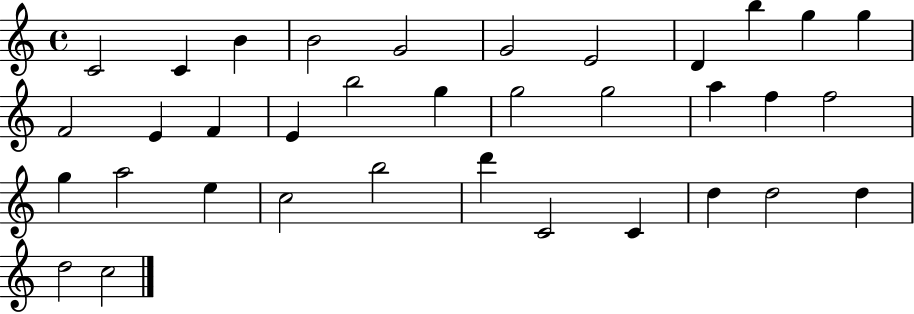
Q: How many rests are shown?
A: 0